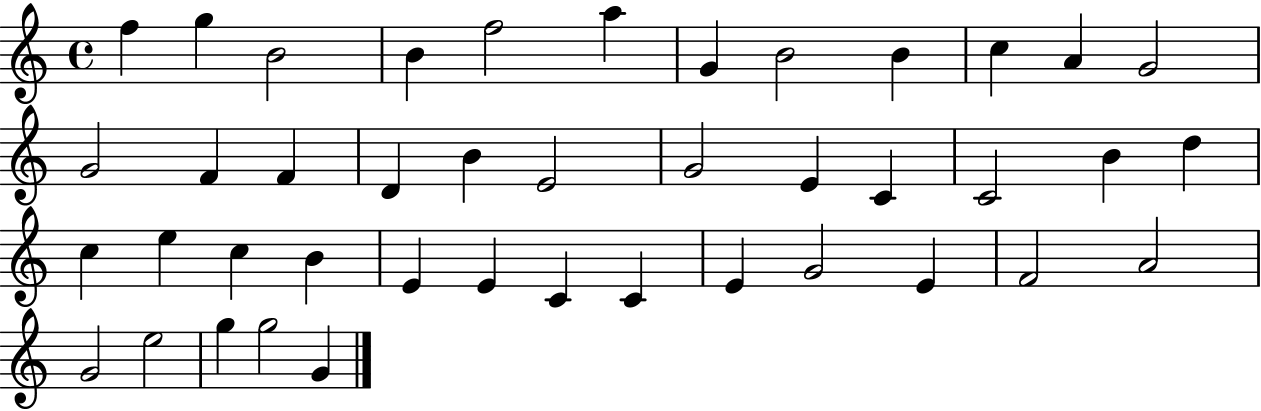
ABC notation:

X:1
T:
M:C
L:1/8
K:C
f2 g2 B4 | B2 f4 a2 | G2 B4 B2 | c2 A2 G4 |
G4 F2 F2 | D2 B2 E4 | G4 E2 C2 | C4 B2 d2 |
c2 e2 c2 B2 | E2 E2 C2 C2 | E2 G4 E2 | F4 A4 |
G4 e4 | g2 g4 G2 |]